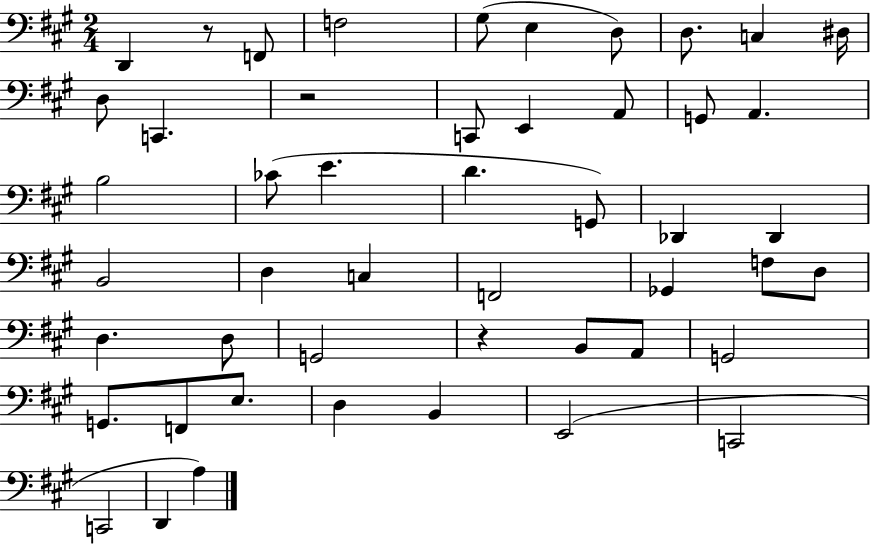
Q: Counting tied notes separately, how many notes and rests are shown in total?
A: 49